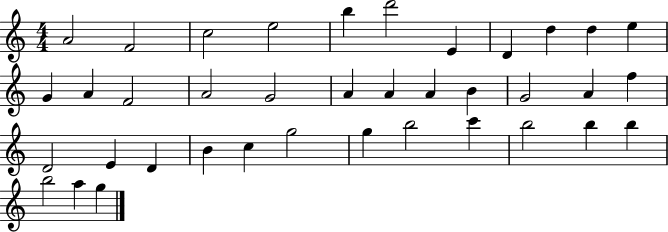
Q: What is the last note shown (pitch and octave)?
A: G5